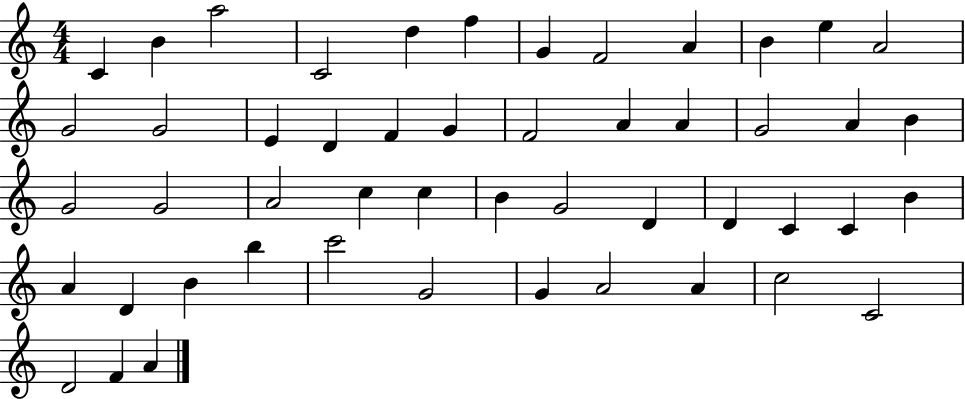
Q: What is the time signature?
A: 4/4